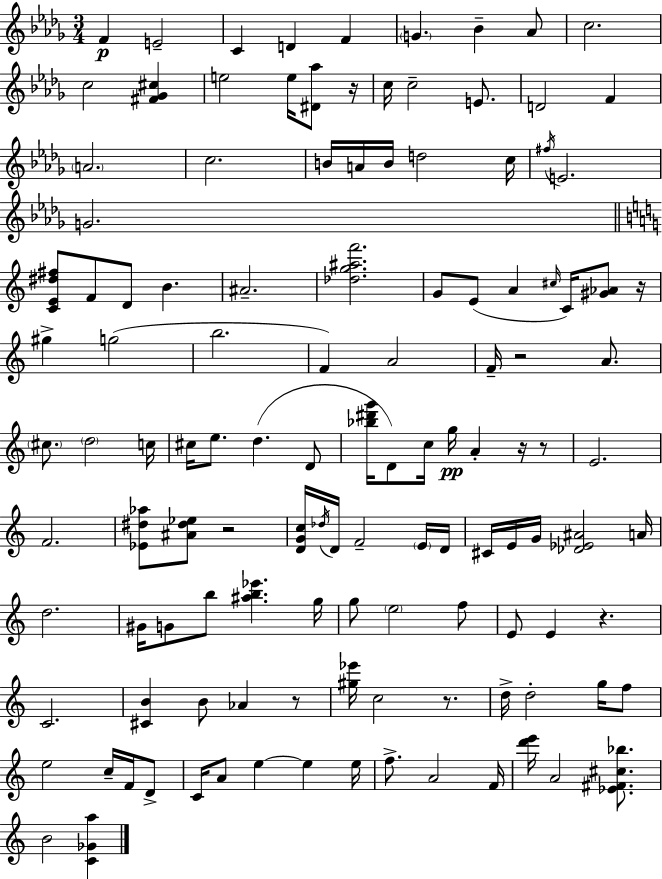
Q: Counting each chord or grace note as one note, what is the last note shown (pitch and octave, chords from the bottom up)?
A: [C4,Gb4,A5]